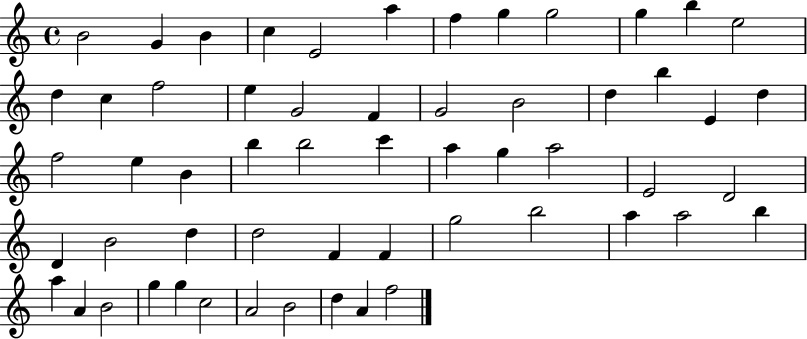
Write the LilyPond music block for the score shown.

{
  \clef treble
  \time 4/4
  \defaultTimeSignature
  \key c \major
  b'2 g'4 b'4 | c''4 e'2 a''4 | f''4 g''4 g''2 | g''4 b''4 e''2 | \break d''4 c''4 f''2 | e''4 g'2 f'4 | g'2 b'2 | d''4 b''4 e'4 d''4 | \break f''2 e''4 b'4 | b''4 b''2 c'''4 | a''4 g''4 a''2 | e'2 d'2 | \break d'4 b'2 d''4 | d''2 f'4 f'4 | g''2 b''2 | a''4 a''2 b''4 | \break a''4 a'4 b'2 | g''4 g''4 c''2 | a'2 b'2 | d''4 a'4 f''2 | \break \bar "|."
}